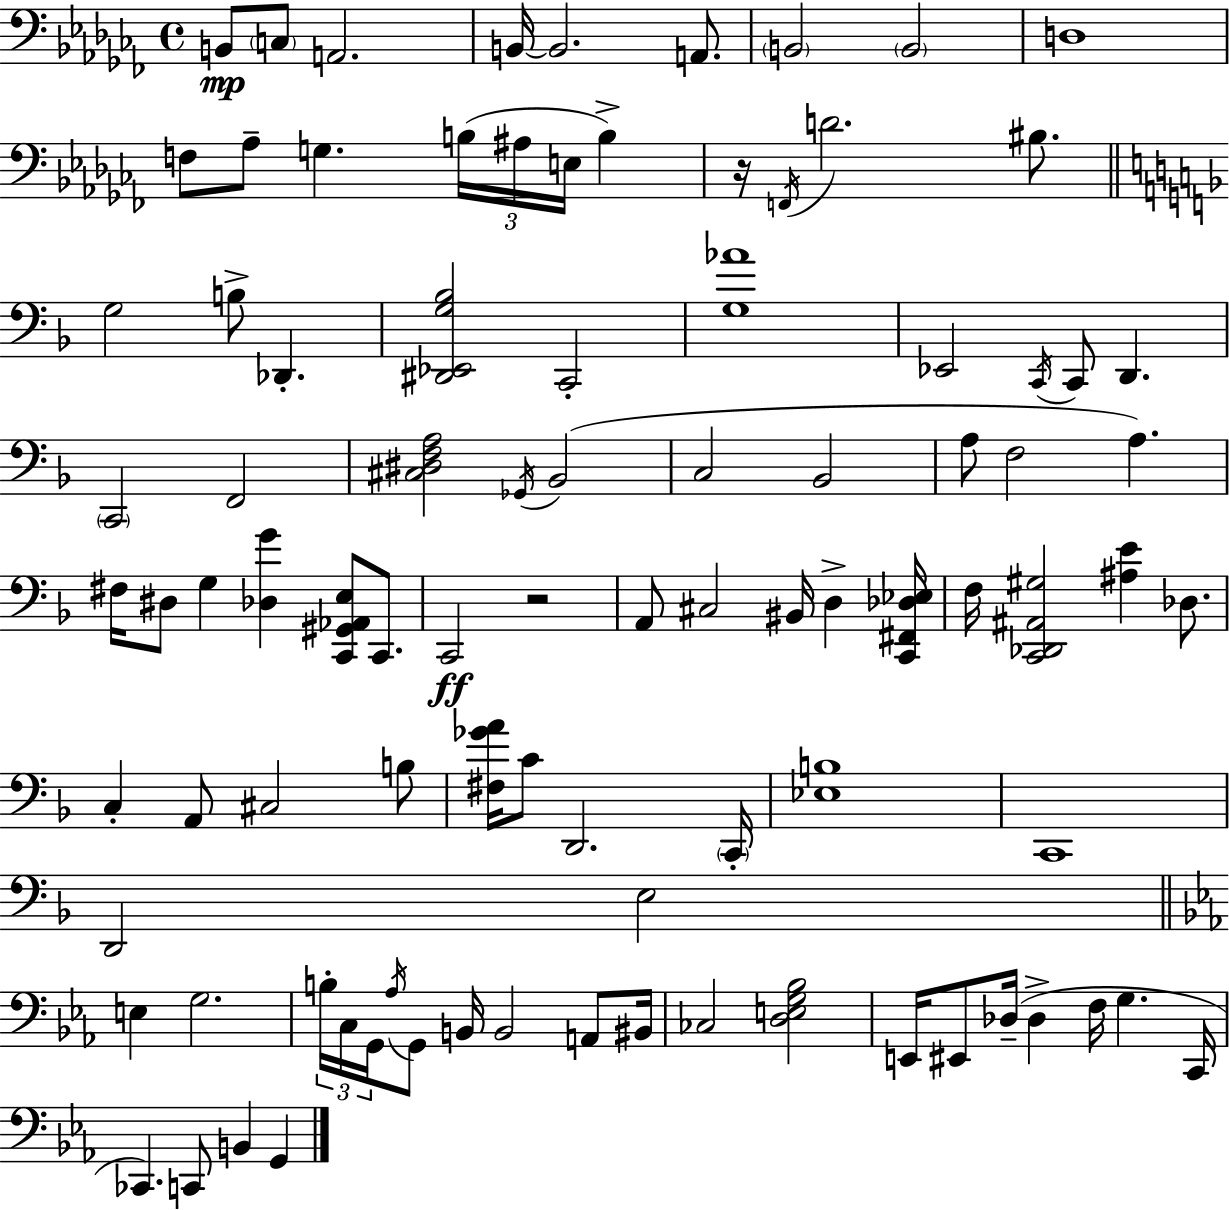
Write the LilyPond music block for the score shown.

{
  \clef bass
  \time 4/4
  \defaultTimeSignature
  \key aes \minor
  b,8\mp \parenthesize c8 a,2. | b,16~ b,2. a,8. | \parenthesize b,2 \parenthesize b,2 | d1 | \break f8 aes8-- g4. \tuplet 3/2 { b16( ais16 e16 } b4->) | r16 \acciaccatura { f,16 } d'2. bis8. | \bar "||" \break \key f \major g2 b8-> des,4.-. | <dis, ees, g bes>2 c,2-. | <g aes'>1 | ees,2 \acciaccatura { c,16 } c,8 d,4. | \break \parenthesize c,2 f,2 | <cis dis f a>2 \acciaccatura { ges,16 } bes,2( | c2 bes,2 | a8 f2 a4.) | \break fis16 dis8 g4 <des g'>4 <c, gis, aes, e>8 c,8. | c,2\ff r2 | a,8 cis2 bis,16 d4-> <c, fis, des ees>16 | f16 <c, des, ais, gis>2 <ais e'>4 des8. | \break c4-. a,8 cis2 b8 | <fis ges' a'>16 c'8 d,2. \parenthesize c,16-. | <ees b>1 | c,1 | \break d,2 e2 | \bar "||" \break \key ees \major e4 g2. | \tuplet 3/2 { b16-. c16 g,16 } \acciaccatura { aes16 } g,8 b,16 b,2 a,8 bis,16 | ces2 <d e g bes>2 | e,16 eis,8 des16--( des4-> f16 g4. c,16 | \break ces,4.) c,8 b,4 g,4 | \bar "|."
}